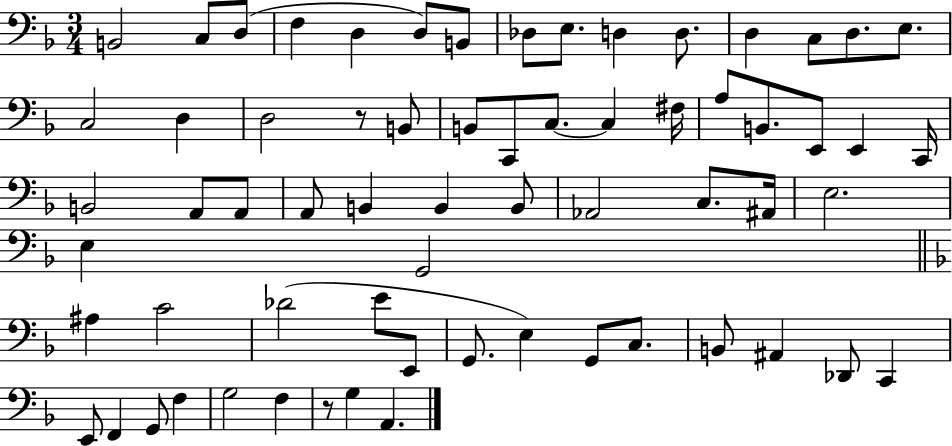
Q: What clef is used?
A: bass